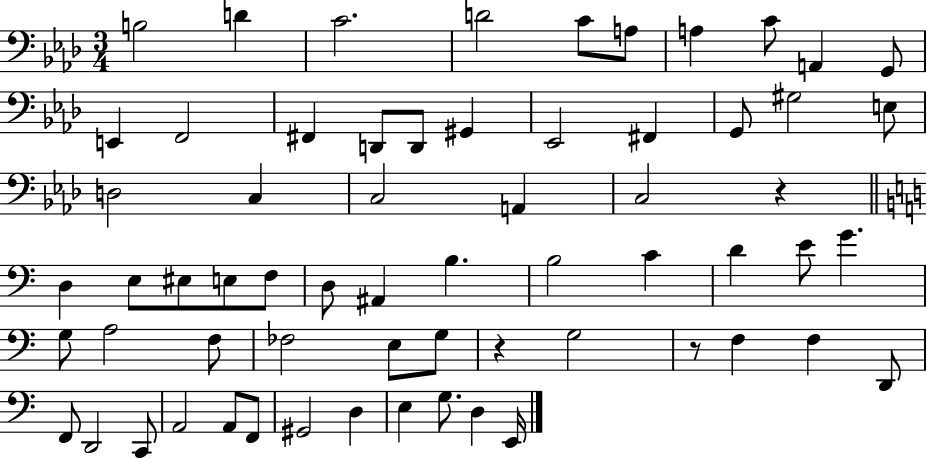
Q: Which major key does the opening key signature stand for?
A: Ab major